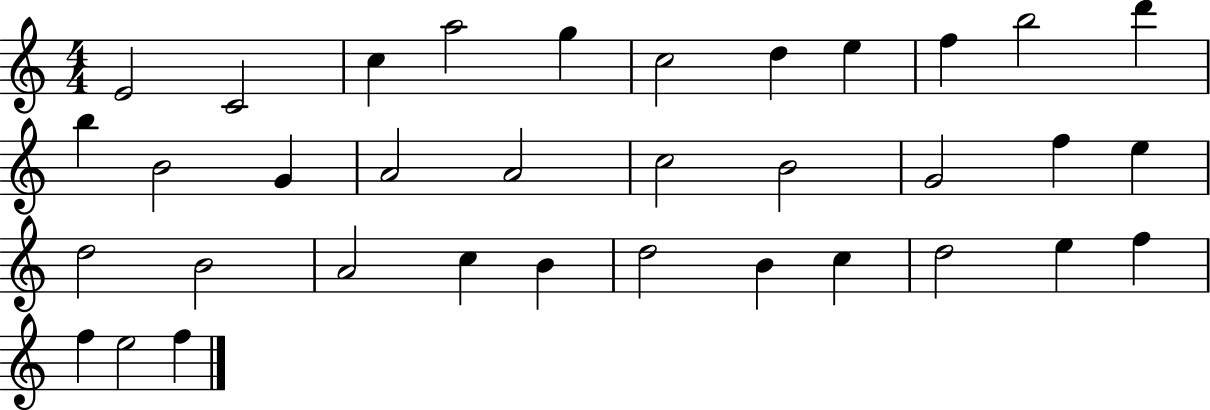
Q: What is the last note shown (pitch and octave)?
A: F5